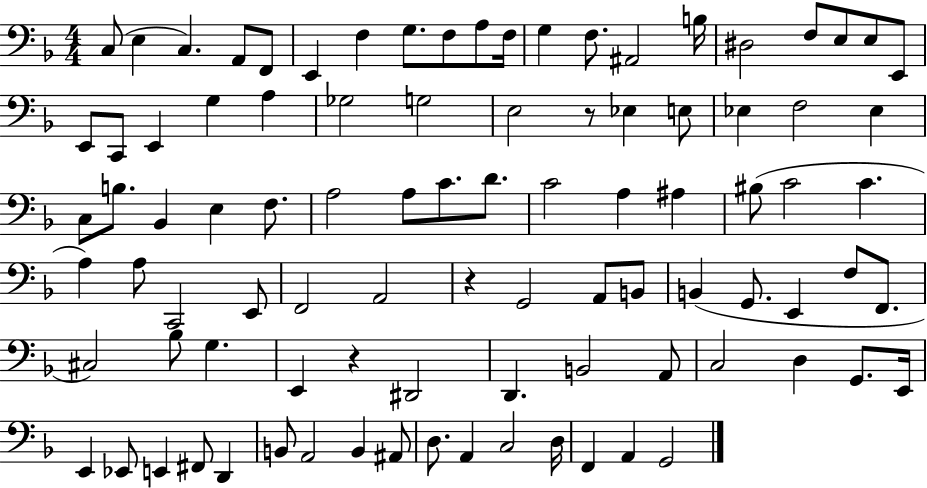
X:1
T:
M:4/4
L:1/8
K:F clef=bass
(C, E,2 C,3) A,, F,, | E,,2 F,2 G,3/2 F, A, F,/2 | G,2 F,3/2 ^A,,4 =B,/2 | ^D,4 F, E, E, E,, |
E,, C,, E,,2 G,2 A,2 | _G,4 =G,4 | E,4 z _E,2 =E, | _E,2 F,4 _E,2 |
C, =B,3/2 _B,,2 E,2 F,3/2 | A,4 A, C3/2 D3/2 | C4 A,2 ^A,2 | (^B, C4 C3 |
A,2) A, C,,4 E,, | F,,4 A,,4 | z2 G,,4 A,, =B,, | (=B,,2 G,,3/2 E,,2 F, F,,3/2 |
^C,4) B, G,3 | E,,2 z2 ^D,,4 | D,,3 =B,,4 A,, | C,4 D,2 G,,3/2 E,,/2 |
E,,2 _E,, =E,,2 ^F,, D,,2 | =B,, A,,4 =B,,2 ^A,, | D,3/2 A,,2 C,4 D,/2 | F,,2 A,,2 G,,4 |]